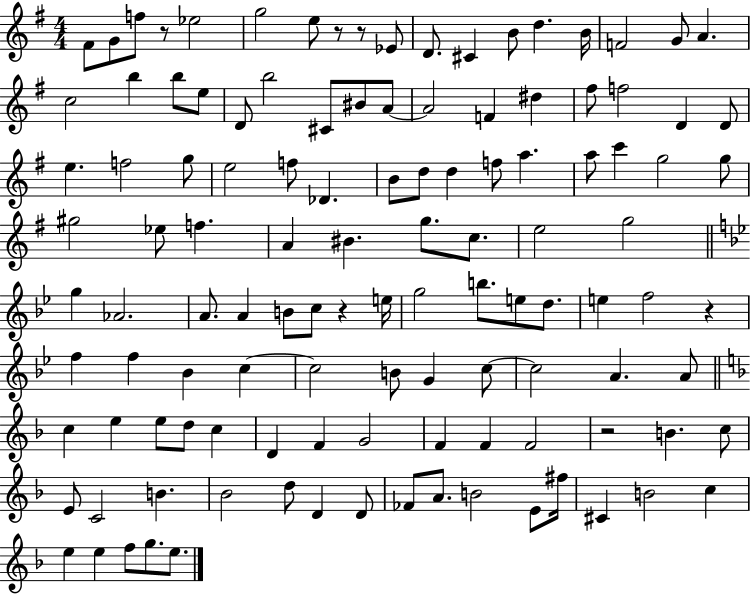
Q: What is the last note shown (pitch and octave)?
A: E5